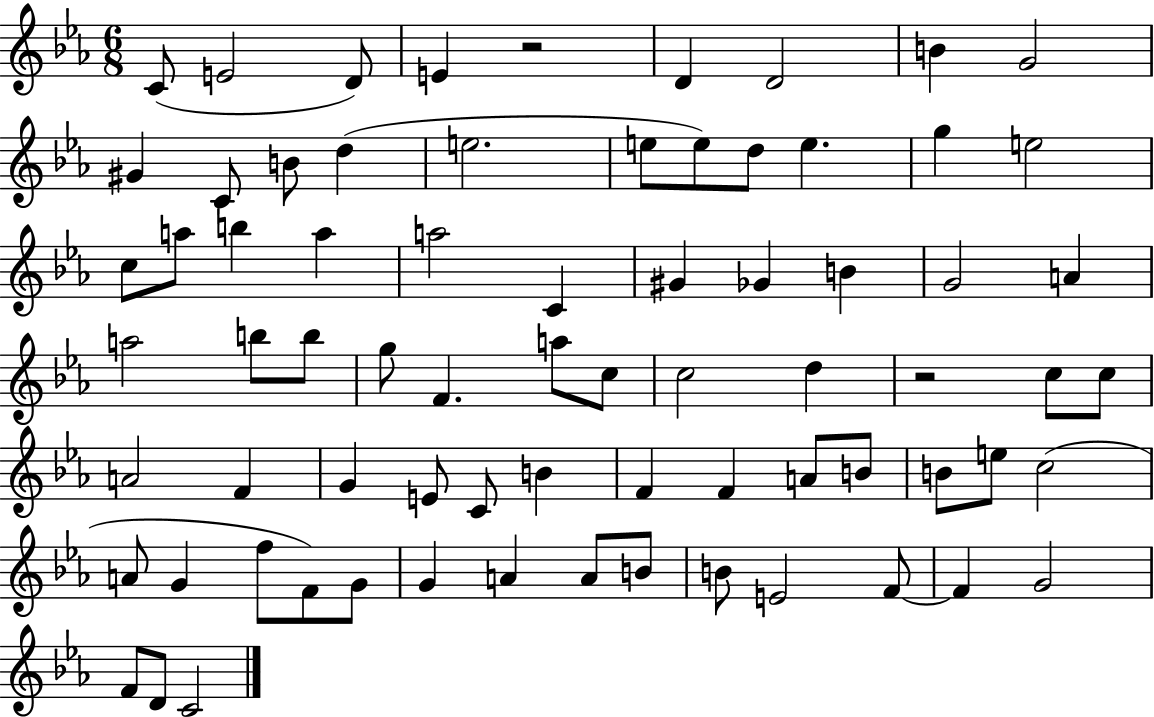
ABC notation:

X:1
T:
M:6/8
L:1/8
K:Eb
(C =E4 D) | =E2 z4 | D2 D4 | =B2 G4 |
^G2 C =B (d2 | =e6 | =e =e) d =e3 | g2 =e4 |
c =a =b2 =a2 | =a4 C2 | ^G2 _G2 =B2 | G4 =A2 |
=a4 =b =b | g F3 =a c | c4 d2 | z4 c c |
=A4 F2 | G2 =E C =B2 | F2 F2 =A =B | =B =e (c4 |
=A G2 f F) G | G2 =A2 =A =B | =B =E4 F- | F2 G4 |
F D C4 |]